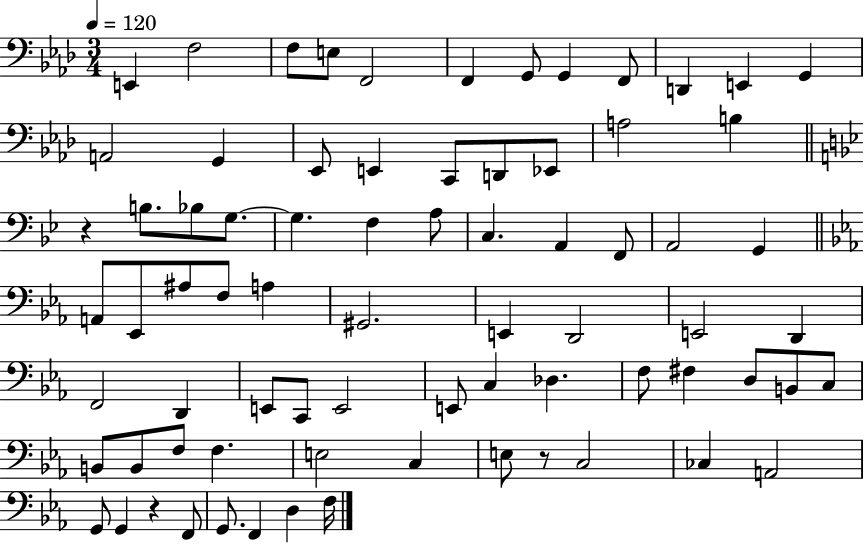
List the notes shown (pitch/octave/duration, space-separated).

E2/q F3/h F3/e E3/e F2/h F2/q G2/e G2/q F2/e D2/q E2/q G2/q A2/h G2/q Eb2/e E2/q C2/e D2/e Eb2/e A3/h B3/q R/q B3/e. Bb3/e G3/e. G3/q. F3/q A3/e C3/q. A2/q F2/e A2/h G2/q A2/e Eb2/e A#3/e F3/e A3/q G#2/h. E2/q D2/h E2/h D2/q F2/h D2/q E2/e C2/e E2/h E2/e C3/q Db3/q. F3/e F#3/q D3/e B2/e C3/e B2/e B2/e F3/e F3/q. E3/h C3/q E3/e R/e C3/h Cb3/q A2/h G2/e G2/q R/q F2/e G2/e. F2/q D3/q F3/s